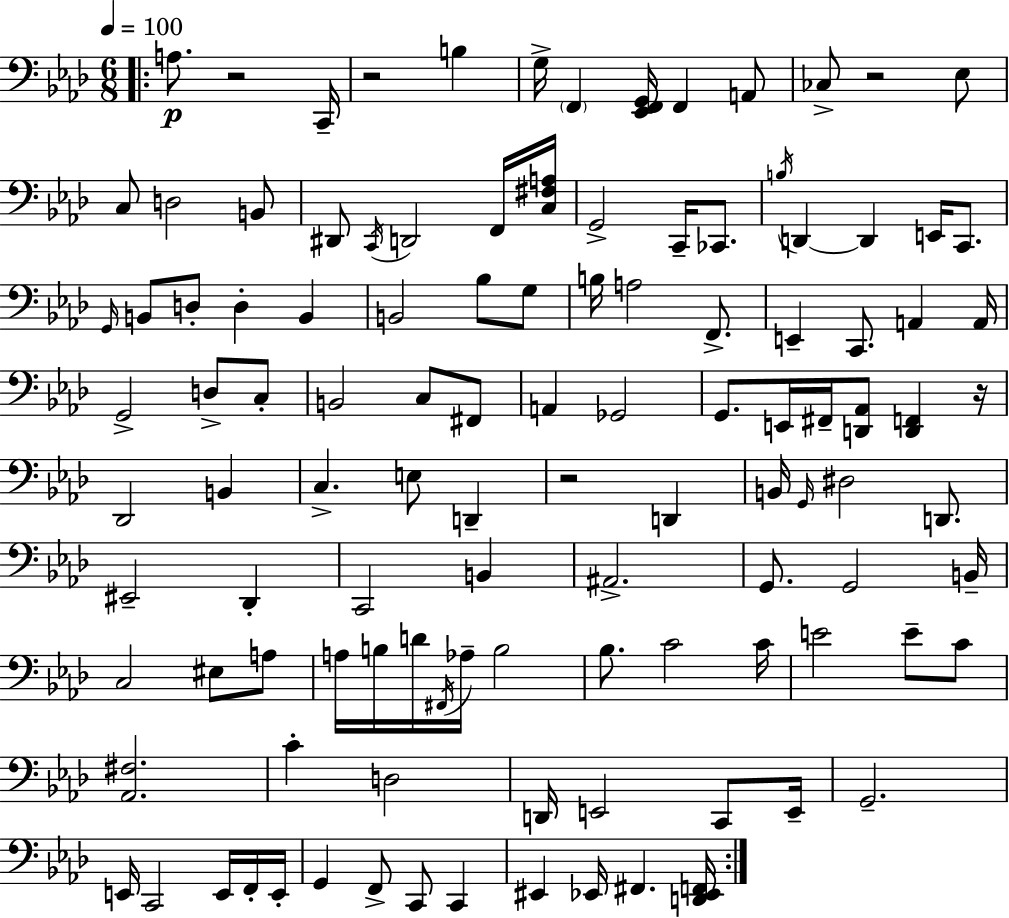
A3/e. R/h C2/s R/h B3/q G3/s F2/q [Eb2,F2,G2]/s F2/q A2/e Cb3/e R/h Eb3/e C3/e D3/h B2/e D#2/e {C2/s} D2/h F2/s [C3,F#3,A3]/s G2/h C2/s Cb2/e. {B3/s} D2/q D2/q E2/s C2/e. {G2/s} B2/e D3/e D3/q B2/q B2/h Bb3/e G3/e B3/s A3/h F2/e. E2/q C2/e. A2/q A2/s G2/h D3/e C3/e B2/h C3/e F#2/e A2/q Gb2/h G2/e. E2/s F#2/s [D2,Ab2]/e [D2,F2]/q R/s Db2/h B2/q C3/q. E3/e D2/q R/h D2/q B2/s {G2/s} D#3/h D2/e. E#2/h Db2/q C2/h B2/q A#2/h. G2/e. G2/h B2/s C3/h E#3/e A3/e A3/s B3/s D4/s {F#2/s} Ab3/s B3/h Bb3/e. C4/h C4/s E4/h E4/e C4/e [Ab2,F#3]/h. C4/q D3/h D2/s E2/h C2/e E2/s G2/h. E2/s C2/h E2/s F2/s E2/s G2/q F2/e C2/e C2/q E#2/q Eb2/s F#2/q. [D2,Eb2,F2]/s